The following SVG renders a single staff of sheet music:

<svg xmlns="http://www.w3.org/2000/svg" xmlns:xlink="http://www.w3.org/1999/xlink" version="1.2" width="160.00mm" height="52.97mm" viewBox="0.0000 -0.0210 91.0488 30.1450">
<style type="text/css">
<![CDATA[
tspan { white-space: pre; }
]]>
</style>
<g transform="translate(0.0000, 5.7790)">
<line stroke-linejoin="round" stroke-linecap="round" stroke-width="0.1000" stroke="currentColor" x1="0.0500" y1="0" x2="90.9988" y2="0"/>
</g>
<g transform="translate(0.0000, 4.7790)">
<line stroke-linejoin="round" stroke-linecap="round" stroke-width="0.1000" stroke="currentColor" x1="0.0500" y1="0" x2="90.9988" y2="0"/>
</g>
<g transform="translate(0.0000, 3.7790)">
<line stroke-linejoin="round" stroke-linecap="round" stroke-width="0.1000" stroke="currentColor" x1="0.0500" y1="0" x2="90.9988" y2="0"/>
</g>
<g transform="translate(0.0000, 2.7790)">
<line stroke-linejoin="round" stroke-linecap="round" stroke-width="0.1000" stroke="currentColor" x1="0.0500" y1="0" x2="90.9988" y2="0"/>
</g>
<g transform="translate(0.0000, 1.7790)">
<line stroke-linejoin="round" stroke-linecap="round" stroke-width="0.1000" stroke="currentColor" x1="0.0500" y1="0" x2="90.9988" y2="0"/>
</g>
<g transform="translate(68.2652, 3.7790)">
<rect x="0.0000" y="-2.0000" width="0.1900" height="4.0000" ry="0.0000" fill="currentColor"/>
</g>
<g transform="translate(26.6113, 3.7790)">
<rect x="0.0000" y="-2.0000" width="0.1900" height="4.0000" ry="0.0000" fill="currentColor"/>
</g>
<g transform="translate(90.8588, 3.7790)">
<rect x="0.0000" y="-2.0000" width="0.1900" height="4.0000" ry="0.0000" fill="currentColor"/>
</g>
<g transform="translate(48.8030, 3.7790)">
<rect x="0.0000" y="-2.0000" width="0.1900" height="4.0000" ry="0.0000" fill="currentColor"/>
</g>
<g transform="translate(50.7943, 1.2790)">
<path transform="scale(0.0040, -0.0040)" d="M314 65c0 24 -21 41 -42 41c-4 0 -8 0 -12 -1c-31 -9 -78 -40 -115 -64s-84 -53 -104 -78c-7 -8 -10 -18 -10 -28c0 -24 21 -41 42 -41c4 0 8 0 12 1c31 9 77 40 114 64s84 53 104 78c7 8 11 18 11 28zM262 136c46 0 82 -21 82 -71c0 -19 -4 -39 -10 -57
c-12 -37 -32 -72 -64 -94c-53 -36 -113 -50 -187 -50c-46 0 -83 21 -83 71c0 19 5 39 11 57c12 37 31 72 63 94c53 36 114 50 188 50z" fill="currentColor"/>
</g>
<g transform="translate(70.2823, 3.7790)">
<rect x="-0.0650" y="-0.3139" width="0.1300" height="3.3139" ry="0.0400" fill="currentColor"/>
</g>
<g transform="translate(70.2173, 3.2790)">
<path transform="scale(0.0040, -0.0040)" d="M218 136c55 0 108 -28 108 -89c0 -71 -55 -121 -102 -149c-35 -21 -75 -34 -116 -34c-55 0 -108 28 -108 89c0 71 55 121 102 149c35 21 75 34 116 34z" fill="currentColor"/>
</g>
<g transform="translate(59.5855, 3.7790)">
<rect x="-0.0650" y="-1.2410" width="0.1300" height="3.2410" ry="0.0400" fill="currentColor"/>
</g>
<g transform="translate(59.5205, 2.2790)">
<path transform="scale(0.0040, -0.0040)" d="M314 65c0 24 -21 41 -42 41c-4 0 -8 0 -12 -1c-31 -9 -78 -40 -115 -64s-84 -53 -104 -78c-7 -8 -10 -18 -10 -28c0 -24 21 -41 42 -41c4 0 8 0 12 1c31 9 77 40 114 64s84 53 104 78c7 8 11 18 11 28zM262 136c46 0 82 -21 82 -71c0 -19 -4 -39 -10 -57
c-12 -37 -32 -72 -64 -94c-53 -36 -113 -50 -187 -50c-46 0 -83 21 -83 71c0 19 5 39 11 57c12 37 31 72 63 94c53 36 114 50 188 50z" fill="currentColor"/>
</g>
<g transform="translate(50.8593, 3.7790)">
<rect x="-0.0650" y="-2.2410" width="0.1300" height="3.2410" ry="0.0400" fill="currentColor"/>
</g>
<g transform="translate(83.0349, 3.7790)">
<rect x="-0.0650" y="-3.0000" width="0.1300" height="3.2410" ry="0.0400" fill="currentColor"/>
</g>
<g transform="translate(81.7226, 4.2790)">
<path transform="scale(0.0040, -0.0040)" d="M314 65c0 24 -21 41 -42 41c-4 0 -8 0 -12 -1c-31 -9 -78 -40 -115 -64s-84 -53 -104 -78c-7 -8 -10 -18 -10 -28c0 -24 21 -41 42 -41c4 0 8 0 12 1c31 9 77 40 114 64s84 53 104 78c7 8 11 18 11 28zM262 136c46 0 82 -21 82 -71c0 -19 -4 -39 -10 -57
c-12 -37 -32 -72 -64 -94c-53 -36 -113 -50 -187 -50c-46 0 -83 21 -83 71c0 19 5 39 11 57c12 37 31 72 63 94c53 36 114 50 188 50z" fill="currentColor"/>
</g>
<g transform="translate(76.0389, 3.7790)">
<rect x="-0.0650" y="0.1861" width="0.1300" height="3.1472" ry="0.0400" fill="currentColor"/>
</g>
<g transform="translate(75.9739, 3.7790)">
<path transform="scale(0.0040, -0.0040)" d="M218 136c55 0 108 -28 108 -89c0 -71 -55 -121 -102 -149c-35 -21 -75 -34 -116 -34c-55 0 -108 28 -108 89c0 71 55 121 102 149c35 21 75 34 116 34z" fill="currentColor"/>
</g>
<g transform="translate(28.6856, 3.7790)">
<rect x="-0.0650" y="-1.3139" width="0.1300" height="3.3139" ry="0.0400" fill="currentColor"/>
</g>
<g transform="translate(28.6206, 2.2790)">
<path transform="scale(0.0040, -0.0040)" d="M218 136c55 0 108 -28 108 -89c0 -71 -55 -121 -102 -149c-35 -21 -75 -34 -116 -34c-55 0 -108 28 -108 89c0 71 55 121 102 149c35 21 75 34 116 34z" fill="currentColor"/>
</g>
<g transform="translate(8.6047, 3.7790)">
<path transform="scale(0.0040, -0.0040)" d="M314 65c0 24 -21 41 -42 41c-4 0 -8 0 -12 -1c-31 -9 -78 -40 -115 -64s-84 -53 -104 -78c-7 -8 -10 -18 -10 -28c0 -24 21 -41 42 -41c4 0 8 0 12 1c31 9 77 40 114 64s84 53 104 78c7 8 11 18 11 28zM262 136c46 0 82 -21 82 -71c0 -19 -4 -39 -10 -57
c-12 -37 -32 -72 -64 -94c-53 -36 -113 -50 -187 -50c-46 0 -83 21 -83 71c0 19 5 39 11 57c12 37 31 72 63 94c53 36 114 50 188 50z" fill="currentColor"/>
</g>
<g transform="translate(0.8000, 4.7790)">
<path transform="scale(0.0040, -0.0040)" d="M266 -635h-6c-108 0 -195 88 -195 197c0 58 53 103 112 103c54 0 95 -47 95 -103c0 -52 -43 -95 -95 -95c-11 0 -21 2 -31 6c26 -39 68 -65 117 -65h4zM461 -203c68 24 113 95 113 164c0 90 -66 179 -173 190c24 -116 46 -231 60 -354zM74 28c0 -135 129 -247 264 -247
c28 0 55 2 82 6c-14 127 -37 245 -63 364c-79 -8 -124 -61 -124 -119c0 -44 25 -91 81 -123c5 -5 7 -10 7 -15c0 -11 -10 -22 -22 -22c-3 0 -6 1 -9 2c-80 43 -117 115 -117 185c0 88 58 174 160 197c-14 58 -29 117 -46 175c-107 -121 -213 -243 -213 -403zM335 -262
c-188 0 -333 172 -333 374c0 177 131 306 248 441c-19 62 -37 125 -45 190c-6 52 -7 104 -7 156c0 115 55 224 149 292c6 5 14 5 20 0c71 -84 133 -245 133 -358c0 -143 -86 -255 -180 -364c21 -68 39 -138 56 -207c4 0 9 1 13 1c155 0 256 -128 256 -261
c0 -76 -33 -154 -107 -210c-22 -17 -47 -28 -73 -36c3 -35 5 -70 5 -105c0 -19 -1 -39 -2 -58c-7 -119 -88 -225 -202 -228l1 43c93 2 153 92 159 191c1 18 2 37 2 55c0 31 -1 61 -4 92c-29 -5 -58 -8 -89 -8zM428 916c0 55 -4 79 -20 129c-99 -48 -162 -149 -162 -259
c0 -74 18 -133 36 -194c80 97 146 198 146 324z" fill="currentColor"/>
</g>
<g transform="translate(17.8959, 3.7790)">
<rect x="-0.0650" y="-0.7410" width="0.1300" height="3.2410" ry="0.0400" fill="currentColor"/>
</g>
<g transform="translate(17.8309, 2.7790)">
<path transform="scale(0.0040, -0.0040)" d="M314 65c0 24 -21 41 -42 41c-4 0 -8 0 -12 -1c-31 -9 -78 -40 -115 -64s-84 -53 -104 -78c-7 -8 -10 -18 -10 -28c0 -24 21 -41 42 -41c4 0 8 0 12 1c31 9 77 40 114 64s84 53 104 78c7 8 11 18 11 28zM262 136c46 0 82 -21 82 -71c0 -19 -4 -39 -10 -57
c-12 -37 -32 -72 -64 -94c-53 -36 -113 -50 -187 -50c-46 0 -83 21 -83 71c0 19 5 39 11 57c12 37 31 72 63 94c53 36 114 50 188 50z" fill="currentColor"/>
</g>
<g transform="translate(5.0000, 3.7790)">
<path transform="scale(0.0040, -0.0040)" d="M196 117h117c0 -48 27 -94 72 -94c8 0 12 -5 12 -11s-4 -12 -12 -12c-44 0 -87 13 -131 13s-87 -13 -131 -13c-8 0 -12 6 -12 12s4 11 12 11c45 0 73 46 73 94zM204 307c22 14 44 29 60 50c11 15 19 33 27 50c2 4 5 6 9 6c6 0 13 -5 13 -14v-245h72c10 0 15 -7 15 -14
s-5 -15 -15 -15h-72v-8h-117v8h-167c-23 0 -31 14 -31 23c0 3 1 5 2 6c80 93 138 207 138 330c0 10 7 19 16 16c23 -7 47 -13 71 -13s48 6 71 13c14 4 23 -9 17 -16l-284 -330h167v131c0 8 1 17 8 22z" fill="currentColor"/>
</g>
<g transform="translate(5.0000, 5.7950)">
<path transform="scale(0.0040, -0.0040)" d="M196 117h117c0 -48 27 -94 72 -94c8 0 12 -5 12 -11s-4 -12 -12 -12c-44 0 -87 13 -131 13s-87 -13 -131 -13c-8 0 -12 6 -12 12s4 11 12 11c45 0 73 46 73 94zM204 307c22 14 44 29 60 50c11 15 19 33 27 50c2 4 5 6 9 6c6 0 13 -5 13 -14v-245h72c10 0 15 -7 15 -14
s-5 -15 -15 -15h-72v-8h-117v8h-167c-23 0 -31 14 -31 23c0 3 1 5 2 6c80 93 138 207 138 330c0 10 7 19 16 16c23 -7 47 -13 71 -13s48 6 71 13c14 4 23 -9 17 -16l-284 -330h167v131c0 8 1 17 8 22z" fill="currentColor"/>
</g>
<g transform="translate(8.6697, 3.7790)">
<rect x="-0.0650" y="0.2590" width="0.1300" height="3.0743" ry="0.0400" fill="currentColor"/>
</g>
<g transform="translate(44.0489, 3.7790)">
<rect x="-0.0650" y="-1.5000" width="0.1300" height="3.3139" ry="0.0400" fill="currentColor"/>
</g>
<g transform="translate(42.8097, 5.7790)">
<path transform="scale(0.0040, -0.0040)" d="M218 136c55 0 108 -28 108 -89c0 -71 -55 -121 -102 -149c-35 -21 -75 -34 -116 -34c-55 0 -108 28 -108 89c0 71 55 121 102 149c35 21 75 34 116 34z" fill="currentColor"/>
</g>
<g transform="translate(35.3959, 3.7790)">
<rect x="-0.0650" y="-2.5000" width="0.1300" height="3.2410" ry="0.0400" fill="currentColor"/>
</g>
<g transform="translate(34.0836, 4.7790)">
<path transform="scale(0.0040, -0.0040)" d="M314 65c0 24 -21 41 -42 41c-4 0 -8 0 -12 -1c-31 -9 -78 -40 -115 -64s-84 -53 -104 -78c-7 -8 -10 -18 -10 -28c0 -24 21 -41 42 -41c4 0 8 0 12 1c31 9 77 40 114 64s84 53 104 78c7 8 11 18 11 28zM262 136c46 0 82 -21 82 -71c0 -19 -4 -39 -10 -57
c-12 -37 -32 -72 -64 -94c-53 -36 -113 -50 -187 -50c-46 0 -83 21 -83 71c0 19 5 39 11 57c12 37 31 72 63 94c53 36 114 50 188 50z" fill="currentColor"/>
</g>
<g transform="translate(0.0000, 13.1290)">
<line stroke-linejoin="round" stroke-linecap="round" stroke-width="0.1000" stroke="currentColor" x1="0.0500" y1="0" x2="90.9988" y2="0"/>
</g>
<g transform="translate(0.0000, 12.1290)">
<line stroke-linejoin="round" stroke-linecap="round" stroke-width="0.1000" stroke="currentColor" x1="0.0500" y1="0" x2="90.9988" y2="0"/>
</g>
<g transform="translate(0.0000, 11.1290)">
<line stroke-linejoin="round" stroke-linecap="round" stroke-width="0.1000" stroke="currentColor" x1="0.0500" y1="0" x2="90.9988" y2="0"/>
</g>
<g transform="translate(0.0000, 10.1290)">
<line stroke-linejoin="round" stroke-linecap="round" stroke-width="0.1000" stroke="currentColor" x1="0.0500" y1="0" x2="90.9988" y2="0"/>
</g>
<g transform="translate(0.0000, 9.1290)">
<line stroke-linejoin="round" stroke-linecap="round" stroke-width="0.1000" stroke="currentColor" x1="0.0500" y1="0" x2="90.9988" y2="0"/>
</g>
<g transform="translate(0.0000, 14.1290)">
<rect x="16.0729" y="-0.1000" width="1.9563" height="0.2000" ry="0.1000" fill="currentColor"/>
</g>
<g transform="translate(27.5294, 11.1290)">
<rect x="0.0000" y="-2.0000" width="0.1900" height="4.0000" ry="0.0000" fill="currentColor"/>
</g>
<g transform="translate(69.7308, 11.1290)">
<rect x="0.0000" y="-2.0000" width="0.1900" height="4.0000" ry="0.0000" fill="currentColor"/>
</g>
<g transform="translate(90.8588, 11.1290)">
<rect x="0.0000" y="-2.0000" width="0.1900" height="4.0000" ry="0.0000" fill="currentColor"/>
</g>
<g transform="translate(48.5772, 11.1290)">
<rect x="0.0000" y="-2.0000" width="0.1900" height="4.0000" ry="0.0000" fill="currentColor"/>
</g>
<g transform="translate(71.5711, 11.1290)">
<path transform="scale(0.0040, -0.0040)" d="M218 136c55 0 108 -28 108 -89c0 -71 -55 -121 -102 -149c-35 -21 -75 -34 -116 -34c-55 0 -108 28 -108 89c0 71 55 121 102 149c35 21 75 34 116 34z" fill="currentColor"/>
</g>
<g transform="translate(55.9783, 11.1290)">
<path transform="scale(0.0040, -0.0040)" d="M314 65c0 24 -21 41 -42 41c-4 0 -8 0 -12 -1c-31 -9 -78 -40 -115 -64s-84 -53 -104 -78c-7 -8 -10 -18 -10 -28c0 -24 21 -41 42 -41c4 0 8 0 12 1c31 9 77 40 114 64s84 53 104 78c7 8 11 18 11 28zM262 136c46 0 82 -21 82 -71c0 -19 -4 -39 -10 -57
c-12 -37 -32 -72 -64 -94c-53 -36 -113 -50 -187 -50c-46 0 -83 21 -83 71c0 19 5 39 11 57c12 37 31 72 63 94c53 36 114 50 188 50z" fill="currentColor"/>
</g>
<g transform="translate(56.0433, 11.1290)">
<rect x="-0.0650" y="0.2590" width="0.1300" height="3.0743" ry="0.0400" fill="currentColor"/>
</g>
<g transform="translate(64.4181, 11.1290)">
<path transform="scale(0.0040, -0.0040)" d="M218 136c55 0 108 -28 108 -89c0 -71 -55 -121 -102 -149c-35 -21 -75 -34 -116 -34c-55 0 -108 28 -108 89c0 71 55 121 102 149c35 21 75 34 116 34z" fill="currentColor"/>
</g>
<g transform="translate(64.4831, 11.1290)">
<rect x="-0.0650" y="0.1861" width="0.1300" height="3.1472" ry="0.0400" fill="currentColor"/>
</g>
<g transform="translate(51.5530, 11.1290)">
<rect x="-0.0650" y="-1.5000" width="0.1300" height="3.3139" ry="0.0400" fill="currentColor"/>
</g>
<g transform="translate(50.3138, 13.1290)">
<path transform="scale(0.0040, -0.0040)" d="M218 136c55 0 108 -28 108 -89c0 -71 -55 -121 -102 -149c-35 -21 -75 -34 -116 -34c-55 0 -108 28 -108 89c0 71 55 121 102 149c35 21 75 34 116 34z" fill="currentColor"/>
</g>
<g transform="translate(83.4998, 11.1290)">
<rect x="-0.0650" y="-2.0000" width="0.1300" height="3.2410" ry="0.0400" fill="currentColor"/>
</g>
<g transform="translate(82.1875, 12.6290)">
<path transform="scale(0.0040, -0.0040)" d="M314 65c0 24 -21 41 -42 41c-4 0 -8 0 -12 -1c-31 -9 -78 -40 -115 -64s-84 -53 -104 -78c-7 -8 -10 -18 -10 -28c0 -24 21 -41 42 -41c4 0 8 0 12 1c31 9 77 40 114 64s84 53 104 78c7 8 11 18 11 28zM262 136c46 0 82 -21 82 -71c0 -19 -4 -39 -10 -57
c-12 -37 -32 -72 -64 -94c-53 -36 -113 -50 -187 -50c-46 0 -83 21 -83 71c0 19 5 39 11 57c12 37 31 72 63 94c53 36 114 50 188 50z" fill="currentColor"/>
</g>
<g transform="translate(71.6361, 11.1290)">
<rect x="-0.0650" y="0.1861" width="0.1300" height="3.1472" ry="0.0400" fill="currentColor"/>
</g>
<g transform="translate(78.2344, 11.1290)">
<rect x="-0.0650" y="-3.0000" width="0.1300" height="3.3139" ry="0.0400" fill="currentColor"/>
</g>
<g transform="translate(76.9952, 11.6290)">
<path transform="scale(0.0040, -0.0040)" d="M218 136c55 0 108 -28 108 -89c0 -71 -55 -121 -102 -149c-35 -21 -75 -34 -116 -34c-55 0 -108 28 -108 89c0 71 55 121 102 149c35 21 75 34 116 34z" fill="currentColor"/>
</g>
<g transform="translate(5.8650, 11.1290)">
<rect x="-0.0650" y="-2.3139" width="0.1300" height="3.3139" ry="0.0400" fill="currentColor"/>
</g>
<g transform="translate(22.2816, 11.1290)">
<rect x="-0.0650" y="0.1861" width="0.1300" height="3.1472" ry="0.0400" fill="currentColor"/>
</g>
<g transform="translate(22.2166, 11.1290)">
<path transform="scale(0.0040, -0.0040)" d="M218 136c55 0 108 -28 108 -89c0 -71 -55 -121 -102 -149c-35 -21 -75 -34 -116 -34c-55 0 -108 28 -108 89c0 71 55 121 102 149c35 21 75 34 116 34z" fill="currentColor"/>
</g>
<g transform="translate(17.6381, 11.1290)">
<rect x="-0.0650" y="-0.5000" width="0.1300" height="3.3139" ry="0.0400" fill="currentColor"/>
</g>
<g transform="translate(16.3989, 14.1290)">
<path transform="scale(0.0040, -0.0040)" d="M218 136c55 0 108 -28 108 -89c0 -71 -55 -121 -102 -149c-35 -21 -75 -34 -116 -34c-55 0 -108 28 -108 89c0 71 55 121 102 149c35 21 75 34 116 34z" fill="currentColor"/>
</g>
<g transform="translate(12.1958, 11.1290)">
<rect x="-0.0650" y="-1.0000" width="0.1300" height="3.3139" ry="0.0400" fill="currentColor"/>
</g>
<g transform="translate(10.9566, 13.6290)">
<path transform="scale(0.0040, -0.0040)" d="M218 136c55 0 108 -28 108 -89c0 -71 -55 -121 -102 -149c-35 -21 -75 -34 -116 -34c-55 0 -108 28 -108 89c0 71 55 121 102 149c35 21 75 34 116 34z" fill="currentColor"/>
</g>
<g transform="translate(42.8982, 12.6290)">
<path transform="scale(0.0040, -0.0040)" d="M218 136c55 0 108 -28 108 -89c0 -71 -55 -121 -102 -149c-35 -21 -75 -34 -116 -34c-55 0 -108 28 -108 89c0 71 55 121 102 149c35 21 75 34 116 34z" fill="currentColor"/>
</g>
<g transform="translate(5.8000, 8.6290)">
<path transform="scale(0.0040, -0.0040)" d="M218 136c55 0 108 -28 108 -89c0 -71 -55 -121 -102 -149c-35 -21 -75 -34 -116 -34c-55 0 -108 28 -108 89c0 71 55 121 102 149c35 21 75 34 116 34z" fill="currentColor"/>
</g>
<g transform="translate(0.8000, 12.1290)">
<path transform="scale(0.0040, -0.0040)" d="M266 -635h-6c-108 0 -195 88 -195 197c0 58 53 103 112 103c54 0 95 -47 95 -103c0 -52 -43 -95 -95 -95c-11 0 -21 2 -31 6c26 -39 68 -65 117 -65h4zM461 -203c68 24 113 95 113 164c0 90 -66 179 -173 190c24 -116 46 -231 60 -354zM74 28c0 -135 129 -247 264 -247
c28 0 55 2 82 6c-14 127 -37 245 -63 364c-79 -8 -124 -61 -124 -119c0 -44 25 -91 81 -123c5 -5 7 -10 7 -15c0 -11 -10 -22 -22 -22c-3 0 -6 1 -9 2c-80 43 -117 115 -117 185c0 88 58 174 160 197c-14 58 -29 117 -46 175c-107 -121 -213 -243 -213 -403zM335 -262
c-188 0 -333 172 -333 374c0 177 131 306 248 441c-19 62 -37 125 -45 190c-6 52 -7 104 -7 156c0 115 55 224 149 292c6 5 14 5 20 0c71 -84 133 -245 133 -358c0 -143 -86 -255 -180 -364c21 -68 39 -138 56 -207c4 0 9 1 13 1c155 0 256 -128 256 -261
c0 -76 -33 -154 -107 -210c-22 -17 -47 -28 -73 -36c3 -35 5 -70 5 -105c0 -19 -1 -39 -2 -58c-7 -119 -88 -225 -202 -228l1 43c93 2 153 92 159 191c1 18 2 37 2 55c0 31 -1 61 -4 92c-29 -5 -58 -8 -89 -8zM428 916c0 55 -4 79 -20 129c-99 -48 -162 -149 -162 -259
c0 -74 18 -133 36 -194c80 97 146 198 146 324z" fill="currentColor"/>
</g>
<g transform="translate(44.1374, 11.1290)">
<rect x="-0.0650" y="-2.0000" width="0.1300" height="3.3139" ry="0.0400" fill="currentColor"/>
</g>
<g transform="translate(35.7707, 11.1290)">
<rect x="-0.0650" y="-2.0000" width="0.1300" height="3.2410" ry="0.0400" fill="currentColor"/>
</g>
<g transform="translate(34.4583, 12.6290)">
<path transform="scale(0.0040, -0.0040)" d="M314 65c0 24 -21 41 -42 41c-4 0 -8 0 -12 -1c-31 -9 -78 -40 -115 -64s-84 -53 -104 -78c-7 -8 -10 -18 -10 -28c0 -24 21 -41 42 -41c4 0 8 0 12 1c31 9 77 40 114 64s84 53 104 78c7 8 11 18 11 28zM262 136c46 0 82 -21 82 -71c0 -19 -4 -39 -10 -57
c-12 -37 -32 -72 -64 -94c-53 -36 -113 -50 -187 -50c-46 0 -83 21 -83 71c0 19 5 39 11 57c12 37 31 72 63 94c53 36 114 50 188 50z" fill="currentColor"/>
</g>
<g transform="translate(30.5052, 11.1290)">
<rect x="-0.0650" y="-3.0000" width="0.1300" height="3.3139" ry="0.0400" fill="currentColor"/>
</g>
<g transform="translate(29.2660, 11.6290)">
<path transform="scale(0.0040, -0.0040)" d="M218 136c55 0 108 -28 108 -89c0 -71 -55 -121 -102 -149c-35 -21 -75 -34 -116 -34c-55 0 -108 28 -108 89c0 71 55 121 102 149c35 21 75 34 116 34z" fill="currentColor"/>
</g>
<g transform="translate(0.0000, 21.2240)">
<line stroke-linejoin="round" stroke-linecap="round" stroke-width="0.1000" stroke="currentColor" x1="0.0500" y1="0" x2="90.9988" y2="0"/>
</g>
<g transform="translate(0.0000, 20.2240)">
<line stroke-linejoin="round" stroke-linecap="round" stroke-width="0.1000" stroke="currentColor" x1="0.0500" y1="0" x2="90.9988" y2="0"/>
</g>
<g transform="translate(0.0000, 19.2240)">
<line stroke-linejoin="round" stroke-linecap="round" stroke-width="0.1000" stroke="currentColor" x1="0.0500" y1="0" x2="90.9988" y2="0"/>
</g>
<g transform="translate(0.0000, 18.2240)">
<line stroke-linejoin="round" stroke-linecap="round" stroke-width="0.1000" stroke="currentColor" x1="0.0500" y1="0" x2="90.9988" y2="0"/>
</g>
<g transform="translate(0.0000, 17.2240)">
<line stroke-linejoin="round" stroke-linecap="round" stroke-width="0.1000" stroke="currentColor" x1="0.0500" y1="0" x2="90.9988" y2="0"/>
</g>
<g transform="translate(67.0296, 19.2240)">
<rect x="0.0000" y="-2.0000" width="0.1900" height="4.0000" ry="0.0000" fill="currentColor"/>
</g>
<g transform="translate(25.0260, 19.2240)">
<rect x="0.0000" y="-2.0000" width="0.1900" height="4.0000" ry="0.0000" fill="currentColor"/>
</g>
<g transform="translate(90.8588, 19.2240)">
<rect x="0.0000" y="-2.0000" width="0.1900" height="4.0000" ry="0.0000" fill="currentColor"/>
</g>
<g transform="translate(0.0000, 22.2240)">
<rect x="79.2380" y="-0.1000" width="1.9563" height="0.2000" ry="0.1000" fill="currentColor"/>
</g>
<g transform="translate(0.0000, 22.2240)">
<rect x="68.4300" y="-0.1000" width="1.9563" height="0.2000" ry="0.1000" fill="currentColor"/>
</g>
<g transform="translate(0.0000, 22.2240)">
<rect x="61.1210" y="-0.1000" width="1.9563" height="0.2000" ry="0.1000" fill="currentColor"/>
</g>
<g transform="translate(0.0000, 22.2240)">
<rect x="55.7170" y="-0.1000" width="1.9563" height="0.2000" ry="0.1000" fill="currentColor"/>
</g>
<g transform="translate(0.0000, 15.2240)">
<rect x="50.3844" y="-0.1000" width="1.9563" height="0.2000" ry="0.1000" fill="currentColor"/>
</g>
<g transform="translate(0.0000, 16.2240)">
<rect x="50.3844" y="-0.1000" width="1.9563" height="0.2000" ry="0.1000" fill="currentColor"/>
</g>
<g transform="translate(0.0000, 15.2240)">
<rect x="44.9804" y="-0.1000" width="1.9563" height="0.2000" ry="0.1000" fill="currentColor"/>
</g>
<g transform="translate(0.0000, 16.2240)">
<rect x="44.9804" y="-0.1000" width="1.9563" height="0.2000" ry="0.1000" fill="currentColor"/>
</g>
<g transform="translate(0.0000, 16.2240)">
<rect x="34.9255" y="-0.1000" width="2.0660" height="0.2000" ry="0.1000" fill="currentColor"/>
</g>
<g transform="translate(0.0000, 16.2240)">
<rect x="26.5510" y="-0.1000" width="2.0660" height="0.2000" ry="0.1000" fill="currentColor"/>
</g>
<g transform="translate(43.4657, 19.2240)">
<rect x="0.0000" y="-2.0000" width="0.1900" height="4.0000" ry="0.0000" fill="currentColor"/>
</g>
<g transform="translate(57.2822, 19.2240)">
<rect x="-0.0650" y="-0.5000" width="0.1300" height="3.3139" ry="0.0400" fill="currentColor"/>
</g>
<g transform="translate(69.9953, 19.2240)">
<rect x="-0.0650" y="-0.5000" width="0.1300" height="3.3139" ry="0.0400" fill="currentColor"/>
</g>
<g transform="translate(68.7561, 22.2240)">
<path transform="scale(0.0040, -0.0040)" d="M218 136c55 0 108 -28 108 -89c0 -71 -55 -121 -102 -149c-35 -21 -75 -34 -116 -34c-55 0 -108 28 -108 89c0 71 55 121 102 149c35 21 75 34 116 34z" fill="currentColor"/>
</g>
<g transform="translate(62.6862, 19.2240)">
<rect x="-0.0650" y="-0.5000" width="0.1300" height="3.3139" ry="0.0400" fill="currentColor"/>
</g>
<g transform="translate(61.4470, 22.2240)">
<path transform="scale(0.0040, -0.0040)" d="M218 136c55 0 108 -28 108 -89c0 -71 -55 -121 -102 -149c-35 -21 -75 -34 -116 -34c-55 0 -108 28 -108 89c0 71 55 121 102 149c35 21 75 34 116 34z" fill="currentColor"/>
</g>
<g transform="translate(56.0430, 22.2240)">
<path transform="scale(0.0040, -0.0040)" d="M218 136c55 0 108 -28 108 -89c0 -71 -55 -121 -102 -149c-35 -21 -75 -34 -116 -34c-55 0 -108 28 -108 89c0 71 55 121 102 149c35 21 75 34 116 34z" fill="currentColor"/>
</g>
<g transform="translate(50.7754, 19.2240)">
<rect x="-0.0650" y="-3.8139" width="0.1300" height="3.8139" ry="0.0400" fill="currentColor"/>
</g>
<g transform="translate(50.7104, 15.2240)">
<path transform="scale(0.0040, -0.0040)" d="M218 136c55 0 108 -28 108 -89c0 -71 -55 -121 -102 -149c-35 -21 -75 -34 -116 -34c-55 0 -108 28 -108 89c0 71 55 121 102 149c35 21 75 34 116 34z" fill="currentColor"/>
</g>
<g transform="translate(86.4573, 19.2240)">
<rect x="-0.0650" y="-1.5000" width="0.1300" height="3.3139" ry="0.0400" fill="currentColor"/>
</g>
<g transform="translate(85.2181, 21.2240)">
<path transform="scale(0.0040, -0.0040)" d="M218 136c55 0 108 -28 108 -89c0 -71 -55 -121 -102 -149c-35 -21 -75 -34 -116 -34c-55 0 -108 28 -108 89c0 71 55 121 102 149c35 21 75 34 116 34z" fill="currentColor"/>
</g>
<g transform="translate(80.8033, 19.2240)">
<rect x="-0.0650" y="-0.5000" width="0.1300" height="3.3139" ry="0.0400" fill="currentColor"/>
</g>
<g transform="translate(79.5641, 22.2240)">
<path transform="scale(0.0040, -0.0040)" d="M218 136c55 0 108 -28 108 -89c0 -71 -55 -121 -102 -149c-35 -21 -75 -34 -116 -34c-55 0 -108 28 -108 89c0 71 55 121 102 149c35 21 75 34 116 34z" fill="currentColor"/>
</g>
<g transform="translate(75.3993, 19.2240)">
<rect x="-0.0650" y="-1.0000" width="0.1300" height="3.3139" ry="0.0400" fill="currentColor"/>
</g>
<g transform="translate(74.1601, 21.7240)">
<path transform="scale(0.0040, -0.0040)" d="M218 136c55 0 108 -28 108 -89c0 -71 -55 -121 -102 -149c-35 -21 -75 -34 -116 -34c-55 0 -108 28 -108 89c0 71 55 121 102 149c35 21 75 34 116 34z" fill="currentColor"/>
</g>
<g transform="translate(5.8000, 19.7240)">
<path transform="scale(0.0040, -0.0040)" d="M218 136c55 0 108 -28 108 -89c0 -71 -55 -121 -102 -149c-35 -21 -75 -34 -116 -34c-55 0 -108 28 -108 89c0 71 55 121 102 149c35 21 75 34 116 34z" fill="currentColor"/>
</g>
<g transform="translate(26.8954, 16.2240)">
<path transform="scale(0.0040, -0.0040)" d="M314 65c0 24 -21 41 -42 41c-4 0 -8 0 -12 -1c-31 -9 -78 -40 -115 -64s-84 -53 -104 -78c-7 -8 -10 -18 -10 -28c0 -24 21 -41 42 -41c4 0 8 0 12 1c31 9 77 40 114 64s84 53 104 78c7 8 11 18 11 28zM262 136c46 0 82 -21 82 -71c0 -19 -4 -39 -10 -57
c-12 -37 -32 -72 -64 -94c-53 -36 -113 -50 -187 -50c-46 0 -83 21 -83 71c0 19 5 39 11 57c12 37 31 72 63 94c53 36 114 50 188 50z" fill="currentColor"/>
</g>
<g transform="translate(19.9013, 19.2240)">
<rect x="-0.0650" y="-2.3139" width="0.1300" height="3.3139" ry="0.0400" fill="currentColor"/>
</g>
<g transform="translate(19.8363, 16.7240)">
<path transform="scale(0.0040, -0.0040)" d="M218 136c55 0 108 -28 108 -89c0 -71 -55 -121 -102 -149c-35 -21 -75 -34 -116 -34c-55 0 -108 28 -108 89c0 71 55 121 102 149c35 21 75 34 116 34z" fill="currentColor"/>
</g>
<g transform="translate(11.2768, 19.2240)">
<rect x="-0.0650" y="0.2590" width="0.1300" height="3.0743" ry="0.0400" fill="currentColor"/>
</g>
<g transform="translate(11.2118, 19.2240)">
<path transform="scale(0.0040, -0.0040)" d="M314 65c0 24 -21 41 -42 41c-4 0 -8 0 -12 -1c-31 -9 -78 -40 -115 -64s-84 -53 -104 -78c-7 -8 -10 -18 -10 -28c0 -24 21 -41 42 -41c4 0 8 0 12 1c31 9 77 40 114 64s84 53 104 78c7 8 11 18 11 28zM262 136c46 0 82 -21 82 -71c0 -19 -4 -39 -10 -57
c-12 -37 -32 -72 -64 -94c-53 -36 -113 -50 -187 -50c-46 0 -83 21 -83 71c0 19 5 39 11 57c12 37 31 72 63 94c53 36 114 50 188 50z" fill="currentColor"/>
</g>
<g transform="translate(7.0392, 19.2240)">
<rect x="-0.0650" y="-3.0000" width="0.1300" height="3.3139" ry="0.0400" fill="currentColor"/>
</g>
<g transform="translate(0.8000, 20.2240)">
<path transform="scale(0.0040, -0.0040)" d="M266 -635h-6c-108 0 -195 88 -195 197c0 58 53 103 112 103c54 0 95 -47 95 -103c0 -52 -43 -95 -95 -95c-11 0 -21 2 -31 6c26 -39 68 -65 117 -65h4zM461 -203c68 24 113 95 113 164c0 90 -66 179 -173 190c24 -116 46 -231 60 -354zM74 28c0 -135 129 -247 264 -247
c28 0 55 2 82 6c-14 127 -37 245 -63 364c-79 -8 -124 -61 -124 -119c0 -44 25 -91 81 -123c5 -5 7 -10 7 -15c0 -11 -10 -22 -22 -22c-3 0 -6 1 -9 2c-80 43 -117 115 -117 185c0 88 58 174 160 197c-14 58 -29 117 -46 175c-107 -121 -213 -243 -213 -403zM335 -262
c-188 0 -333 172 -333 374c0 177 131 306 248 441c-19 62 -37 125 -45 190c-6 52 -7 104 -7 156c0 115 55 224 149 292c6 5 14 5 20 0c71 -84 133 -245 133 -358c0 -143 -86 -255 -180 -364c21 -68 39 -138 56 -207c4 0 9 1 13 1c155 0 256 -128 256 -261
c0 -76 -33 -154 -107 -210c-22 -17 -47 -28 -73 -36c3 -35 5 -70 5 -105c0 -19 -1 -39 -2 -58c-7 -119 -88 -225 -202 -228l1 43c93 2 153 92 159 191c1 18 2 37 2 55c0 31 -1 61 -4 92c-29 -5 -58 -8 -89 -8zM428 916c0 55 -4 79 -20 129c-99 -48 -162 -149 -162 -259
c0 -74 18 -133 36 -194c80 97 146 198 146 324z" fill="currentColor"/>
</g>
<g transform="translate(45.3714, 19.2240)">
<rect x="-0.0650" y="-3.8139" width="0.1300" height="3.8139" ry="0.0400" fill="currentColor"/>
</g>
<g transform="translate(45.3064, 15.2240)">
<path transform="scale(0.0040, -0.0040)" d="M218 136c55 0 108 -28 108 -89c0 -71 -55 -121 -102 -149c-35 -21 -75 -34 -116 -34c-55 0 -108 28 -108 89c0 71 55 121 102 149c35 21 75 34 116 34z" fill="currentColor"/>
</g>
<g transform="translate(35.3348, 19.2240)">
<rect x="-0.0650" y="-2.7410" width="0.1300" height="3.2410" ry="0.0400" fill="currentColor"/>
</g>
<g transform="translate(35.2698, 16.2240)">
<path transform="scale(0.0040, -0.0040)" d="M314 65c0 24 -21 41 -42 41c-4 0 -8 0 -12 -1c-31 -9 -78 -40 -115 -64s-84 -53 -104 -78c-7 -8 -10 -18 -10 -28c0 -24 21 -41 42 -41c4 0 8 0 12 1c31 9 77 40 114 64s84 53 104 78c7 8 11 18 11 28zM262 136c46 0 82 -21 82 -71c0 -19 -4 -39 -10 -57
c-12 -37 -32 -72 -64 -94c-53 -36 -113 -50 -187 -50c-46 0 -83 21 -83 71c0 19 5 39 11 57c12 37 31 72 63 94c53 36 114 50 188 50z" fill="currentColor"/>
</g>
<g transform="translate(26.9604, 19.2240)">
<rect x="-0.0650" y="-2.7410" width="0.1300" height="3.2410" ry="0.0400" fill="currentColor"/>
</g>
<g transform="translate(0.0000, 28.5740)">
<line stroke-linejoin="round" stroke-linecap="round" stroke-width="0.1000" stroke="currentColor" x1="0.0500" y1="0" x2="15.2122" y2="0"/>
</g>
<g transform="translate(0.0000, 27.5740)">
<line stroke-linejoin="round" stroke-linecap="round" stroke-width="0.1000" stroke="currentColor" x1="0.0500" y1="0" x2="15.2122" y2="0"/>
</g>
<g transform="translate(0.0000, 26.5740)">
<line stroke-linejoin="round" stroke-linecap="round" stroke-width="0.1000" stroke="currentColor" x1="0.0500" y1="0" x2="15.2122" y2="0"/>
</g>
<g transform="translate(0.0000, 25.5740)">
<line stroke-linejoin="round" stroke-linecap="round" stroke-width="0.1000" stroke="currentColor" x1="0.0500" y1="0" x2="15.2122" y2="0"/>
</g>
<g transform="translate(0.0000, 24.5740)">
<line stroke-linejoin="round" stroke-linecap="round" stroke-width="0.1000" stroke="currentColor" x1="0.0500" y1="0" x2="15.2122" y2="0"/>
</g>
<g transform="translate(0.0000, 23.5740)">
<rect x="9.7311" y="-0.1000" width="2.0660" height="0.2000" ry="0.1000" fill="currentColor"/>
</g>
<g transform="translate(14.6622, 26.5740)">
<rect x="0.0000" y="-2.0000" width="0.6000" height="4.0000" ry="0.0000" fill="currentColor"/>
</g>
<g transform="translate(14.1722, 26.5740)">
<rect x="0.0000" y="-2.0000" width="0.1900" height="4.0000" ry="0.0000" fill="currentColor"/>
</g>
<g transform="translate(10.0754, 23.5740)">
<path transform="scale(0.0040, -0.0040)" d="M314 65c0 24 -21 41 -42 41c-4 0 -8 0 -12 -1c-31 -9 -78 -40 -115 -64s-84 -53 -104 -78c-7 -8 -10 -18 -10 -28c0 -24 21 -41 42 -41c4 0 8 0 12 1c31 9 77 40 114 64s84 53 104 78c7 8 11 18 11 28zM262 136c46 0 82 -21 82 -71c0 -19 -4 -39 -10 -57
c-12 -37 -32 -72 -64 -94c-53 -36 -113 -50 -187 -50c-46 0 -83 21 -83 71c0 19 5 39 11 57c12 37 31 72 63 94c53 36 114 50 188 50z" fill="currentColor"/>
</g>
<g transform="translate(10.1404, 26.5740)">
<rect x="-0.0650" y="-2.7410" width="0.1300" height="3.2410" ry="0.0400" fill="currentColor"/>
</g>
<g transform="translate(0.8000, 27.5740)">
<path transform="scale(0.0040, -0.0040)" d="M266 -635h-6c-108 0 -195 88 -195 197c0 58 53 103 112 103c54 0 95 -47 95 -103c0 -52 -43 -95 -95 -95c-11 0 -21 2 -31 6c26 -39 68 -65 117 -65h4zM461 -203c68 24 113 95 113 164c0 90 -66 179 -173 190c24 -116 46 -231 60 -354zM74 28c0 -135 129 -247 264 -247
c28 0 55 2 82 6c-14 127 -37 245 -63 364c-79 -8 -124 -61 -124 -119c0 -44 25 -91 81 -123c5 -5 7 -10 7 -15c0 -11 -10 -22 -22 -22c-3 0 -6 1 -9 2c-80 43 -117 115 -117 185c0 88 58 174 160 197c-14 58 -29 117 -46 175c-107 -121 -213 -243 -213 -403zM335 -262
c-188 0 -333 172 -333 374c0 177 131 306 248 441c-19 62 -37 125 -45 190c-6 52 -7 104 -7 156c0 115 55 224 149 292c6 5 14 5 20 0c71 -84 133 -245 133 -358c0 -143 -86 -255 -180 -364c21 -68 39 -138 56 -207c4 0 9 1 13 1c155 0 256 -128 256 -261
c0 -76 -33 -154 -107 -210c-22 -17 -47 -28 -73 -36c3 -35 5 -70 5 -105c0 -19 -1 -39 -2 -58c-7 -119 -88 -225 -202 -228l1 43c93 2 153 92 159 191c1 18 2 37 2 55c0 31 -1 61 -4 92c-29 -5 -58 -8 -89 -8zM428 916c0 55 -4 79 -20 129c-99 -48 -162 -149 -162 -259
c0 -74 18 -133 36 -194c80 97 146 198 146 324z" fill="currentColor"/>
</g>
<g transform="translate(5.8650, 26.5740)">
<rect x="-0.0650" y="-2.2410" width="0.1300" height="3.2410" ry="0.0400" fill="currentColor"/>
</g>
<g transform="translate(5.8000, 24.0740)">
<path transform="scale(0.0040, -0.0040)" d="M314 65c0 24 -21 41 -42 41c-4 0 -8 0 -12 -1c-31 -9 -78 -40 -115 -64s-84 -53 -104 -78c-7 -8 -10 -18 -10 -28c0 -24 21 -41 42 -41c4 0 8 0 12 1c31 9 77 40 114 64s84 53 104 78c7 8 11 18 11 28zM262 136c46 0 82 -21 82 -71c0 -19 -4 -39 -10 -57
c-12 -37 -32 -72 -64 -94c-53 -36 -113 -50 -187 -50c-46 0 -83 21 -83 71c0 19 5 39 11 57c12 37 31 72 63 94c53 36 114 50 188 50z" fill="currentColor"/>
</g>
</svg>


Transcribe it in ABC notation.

X:1
T:
M:4/4
L:1/8
K:C
B4 d4 | e2 G4 E2 | g4 e4 | c2 B2 A4 |
g2 D2 C2 B2 | A2 F4 F2 | E2 B4 B2 | B2 A2 F4 |
A2 B4 g2 | a4 a4 | c'2 c'2 C2 C2 | C2 D2 C2 E2 |
g4 a4 |]